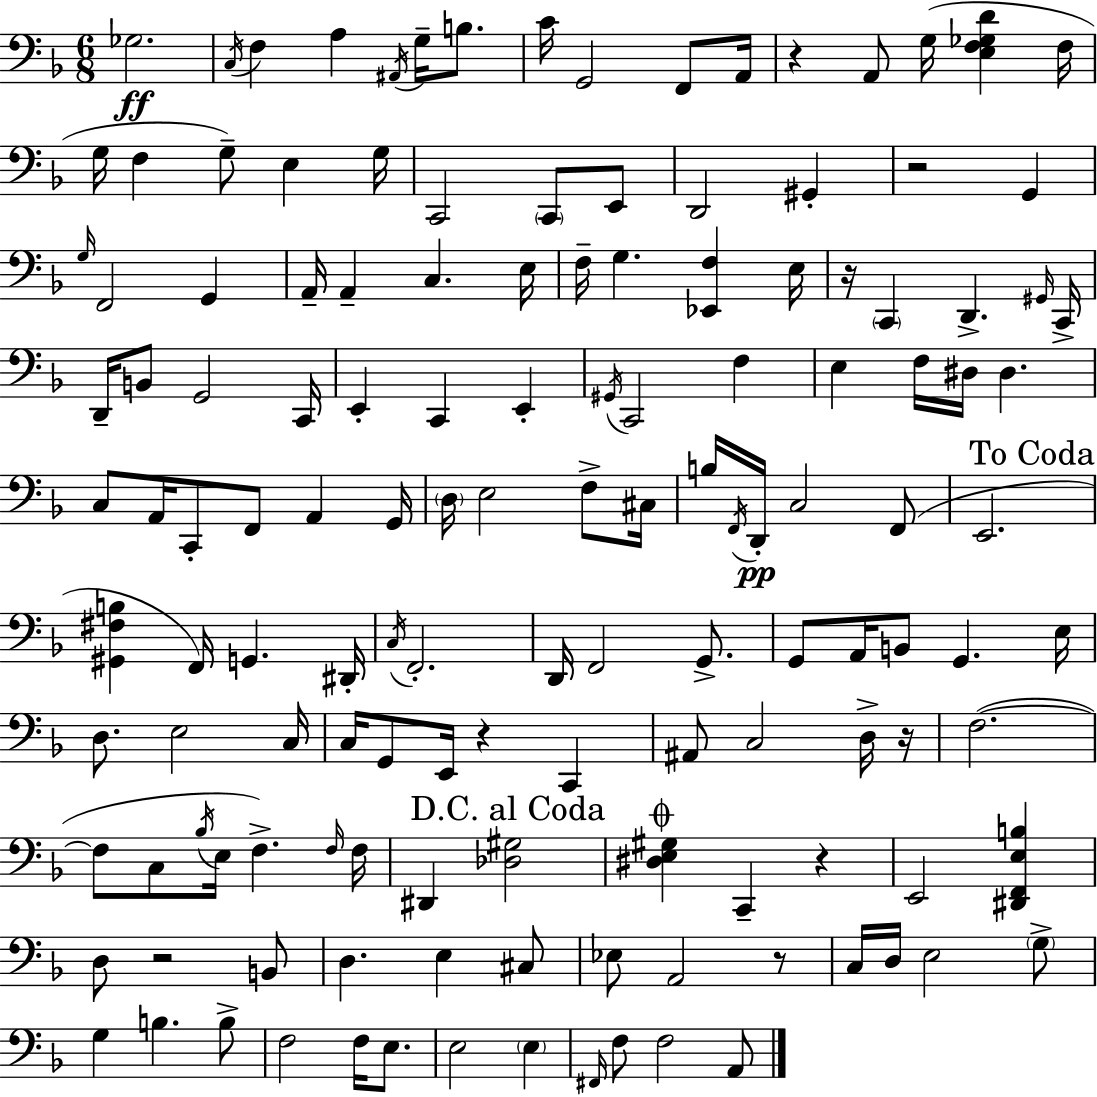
X:1
T:
M:6/8
L:1/8
K:Dm clef=bass
!ff!_G,6 | {/C,/2} F,2 A,2 {/^A,,/2} !tenuto!G,/2 =B,3/2 | C/2 G,,4 F,, A,,/2 | z2 A,, (G,/2 [E,F,_G,D]2 F,/2 |
G,/2 F,2 !tenuto!G,) E,2 G,/2 | C,,4 C,, E,, | D,,4 .^G,,2 | z4 G,,2 |
{G,/2} F,,4 G,,2 | !tenuto!A,,/2 !tenuto!A,,2 C,3 E,/2 | !tenuto!F,/2 G,3 [_E,,F,]2 =E,/2 | z/2 C,,2 !accent!D,,3 {^G,,/2} !accent!C,,/2 |
!tenuto!D,,/2 =B,, G,,4 C,,/2 | .E,,2 C,,2 .E,,2 | {/^G,,/2} C,,4 F,2 | E,2 F,/2 ^D,/2 ^D,3 |
C, A,,/2 .C,, F,, A,,2 G,,/2 | D,/2 E,4 !accent!F, ^C,/2 | =B,/2 {/F,,/2} !pp!.D,,/2 C,4 (F,, | E,,6 "^To Coda"|
[^G,,^F,=B,]2 =F,,/2) =G,,3 .^D,,/2 | {/C,/2} .F,,6 | D,,/2 F,,4 !accent!G,,3/2 | G,, A,,/2 =B,, G,,3 E,/2 |
D,3/2 E,4 C,/2 | C,/2 G,, E,,/2 z2 C,,2 | ^A,, C,4 !accent!D,/2 z/2 | (F,6- |
F, C, {/B,/2} E,/2 !accent!F,3) {F,/2} F,/2 | ^D,,2 [_D,^G,]4 "^D.C. al Coda"| !coda![^D,E,^G,]2 !tenuto!C,,2 z2 | E,,4 [^D,,F,,E,=B,]2 |
D, z4 =B,, | D,3 E,2 ^C, | _E, A,,4 z | C,/2 D,/2 E,4 !accent!G, |
G,2 =B,3 !accent!=B, | F,4 F,/2 E,3/2 | E,4 E,2 | {^F,,/2} =F, =F,4 A,, |]